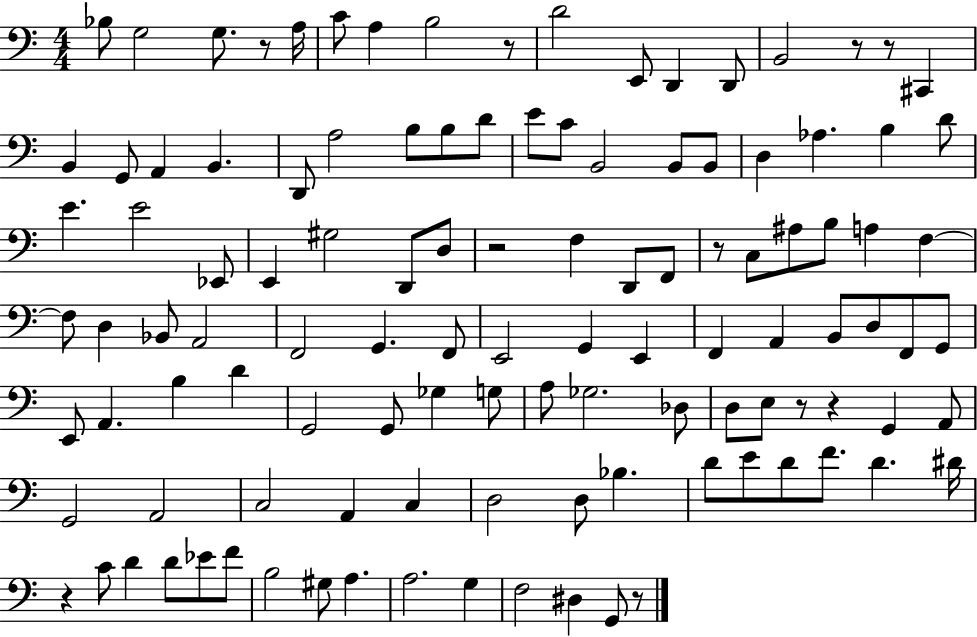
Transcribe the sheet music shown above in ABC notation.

X:1
T:
M:4/4
L:1/8
K:C clef=bass
_B, G,4 G,3/2 z A,/2 | C A,2 B,4 z | D4 E,, D,,2 D,, | B,,4 z z ^C,,2 |
B,,2 G,, A,,2 B,,3 | D,, A,4 B, B, D | E C B,,4 B,, B,, | D,2 _A,3 B,2 D |
E3 E4 _E,, | E,,2 ^G,4 D,, D, | z4 F,2 D,, F,, | z C, ^A, B, =A,2 F,2- |
F, D,2 _B,, A,,4 | F,,4 G,,3 F,, | E,,4 G,,2 E,,2 | F,,2 A,,2 B,, D, F,, G,, |
E,, A,,3 B,2 D2 | G,,4 G,, _G,2 =G, | A, _G,6 _D, | D, E, z z2 G,,2 A,, |
G,,4 A,,4 | C,4 A,,2 C,2 | D,4 D, _B,3 | D E D F3/2 D3 ^D/2 |
z2 C D2 D _E F | B,4 ^G, A,3 | A,6 G,2 | F,4 ^D,2 G,, z |]